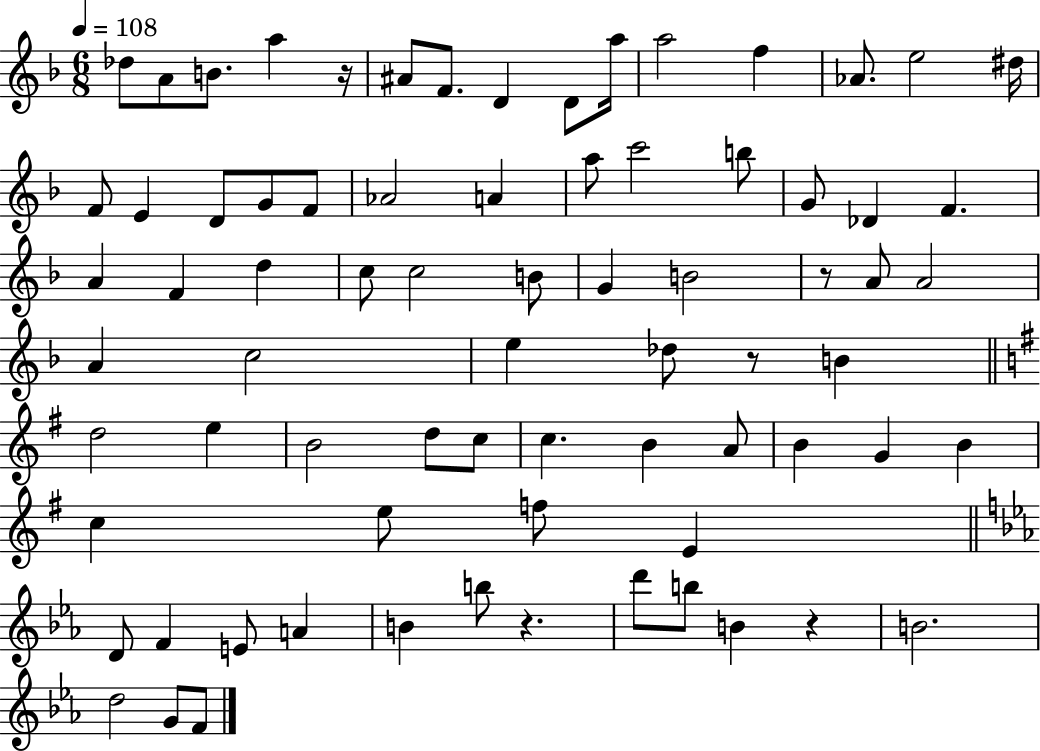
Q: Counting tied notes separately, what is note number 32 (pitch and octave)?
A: C5